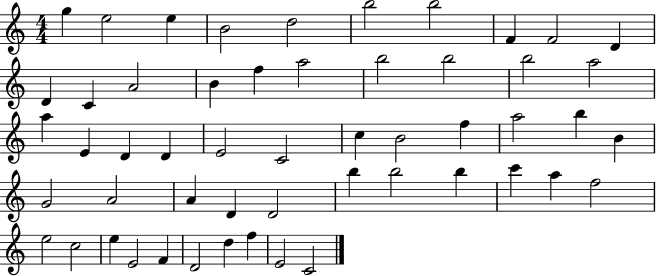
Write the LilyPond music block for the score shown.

{
  \clef treble
  \numericTimeSignature
  \time 4/4
  \key c \major
  g''4 e''2 e''4 | b'2 d''2 | b''2 b''2 | f'4 f'2 d'4 | \break d'4 c'4 a'2 | b'4 f''4 a''2 | b''2 b''2 | b''2 a''2 | \break a''4 e'4 d'4 d'4 | e'2 c'2 | c''4 b'2 f''4 | a''2 b''4 b'4 | \break g'2 a'2 | a'4 d'4 d'2 | b''4 b''2 b''4 | c'''4 a''4 f''2 | \break e''2 c''2 | e''4 e'2 f'4 | d'2 d''4 f''4 | e'2 c'2 | \break \bar "|."
}